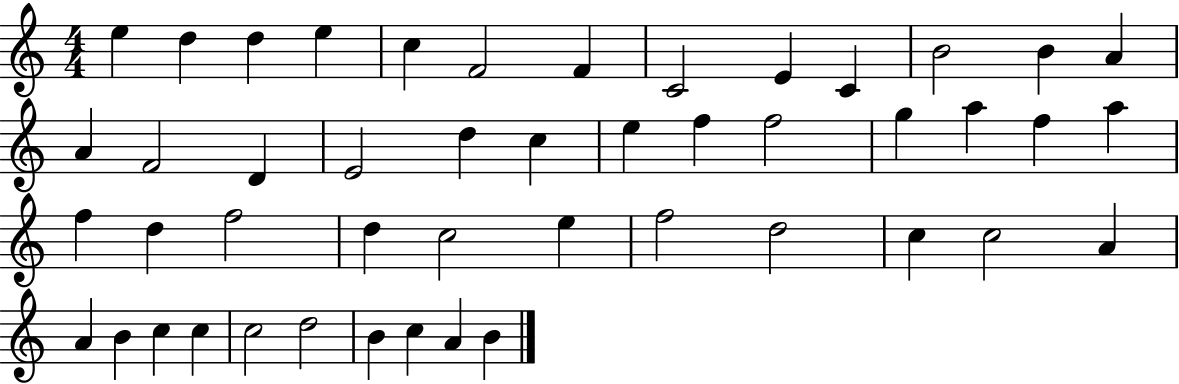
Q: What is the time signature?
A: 4/4